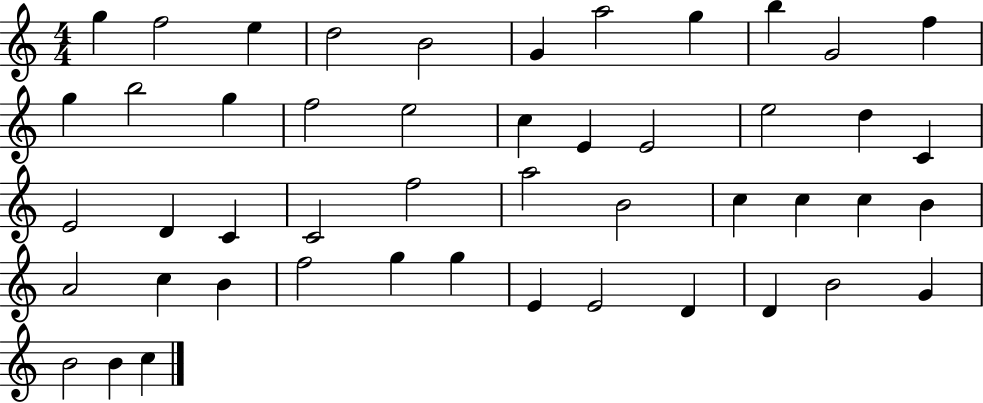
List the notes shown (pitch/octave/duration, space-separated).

G5/q F5/h E5/q D5/h B4/h G4/q A5/h G5/q B5/q G4/h F5/q G5/q B5/h G5/q F5/h E5/h C5/q E4/q E4/h E5/h D5/q C4/q E4/h D4/q C4/q C4/h F5/h A5/h B4/h C5/q C5/q C5/q B4/q A4/h C5/q B4/q F5/h G5/q G5/q E4/q E4/h D4/q D4/q B4/h G4/q B4/h B4/q C5/q